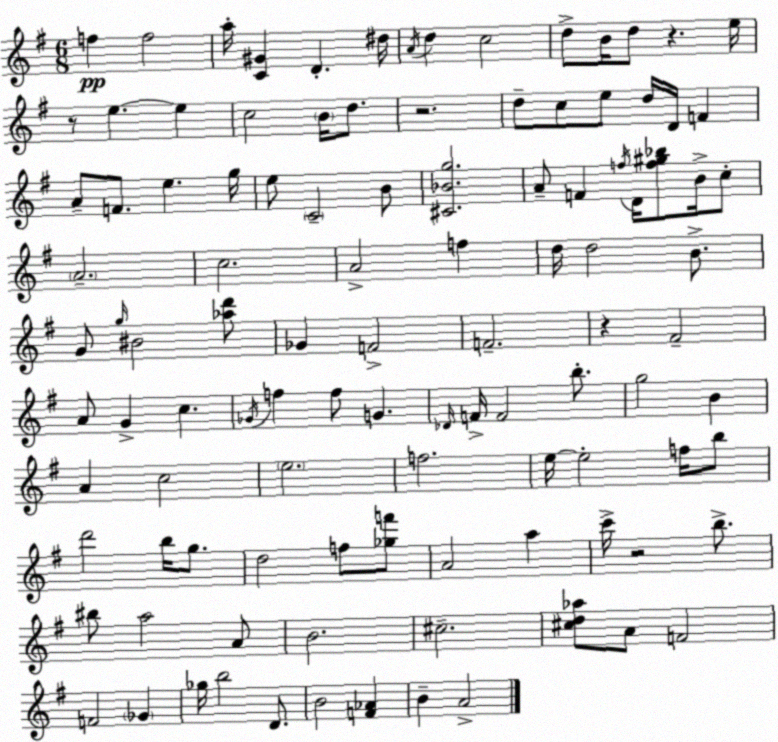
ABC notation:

X:1
T:
M:6/8
L:1/8
K:Em
!pp!=f2 =f4 | .a/2 [C^G]2 .D3 ^d/2 | {/A/2} d2 c4 | !accent!d B/2 d z3 e/2 |
z e3- e2 | c4 B/2 d3/2 | z6 | !tenuto!d c e d/2 D/2 =F2 |
!tenuto!A =F3/2 e3 g/2 | e !tenuto!C4 B | [^C_Bg]6 | !tenuto!A =F2 {/=f/2} D/2 [=f^g_b] !accent!=B/2 .c |
!tenuto!A6 | c6 | !accent!A4 =f2 | d/2 d4 !accent!B3/2 |
G {g/2} ^B4 [_ad'] | _G2 !accent!=F4 | !tenuto!=F6 | z2 !tenuto!F4 |
A !accent!G2 c3 | {/_G/2} =f2 =f =G3 | {_D/2} !accent!=F/2 =F4 .b3/2 | g4 B2 |
A2 c4 | e6 | =f6 | e/2- .e4 =f/2 b |
d'4 b/2 g3/2 | d4 =f [_g=f'] | A4 a2 | !accent!c'/2 z4 !accent!b3/2 |
^b a4 A | B6 | !tenuto!^c6 | [^cd_a] =A =F4 |
=F4 _G2 | _g/2 b4 D3/2 | B4 [=F_A]2 | !tenuto!B2 !accent!A4 |]